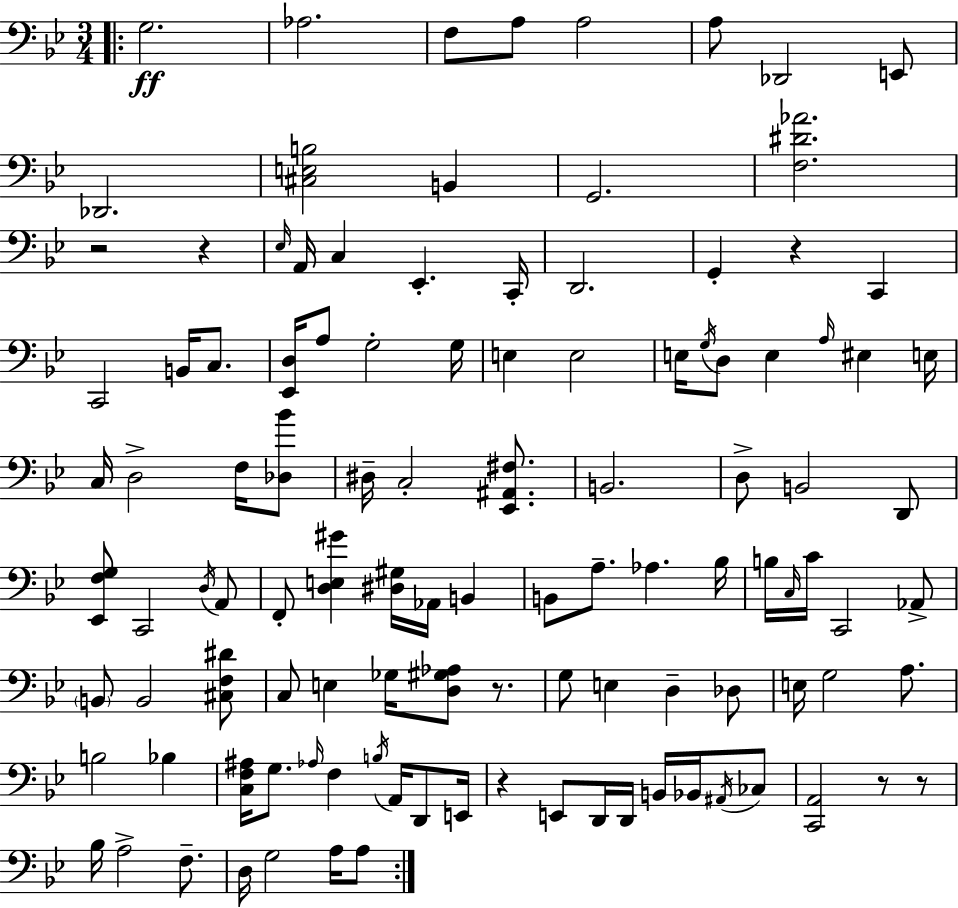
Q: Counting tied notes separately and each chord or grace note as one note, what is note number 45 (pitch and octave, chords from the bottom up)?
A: B2